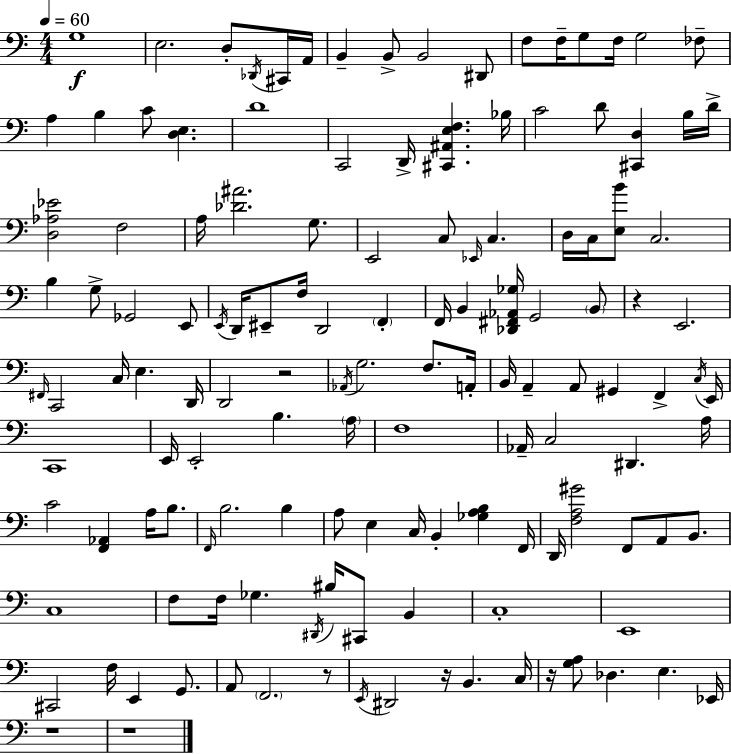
{
  \clef bass
  \numericTimeSignature
  \time 4/4
  \key c \major
  \tempo 4 = 60
  g1\f | e2. d8-. \acciaccatura { des,16 } cis,16 a,16 | b,4-- b,8-> b,2 dis,8 | f8 f16-- g8 f16 g2 fes8-- | \break a4 b4 c'8 <d e>4. | d'1 | c,2 d,16-> <cis, ais, e f>4. bes16 | c'2 d'8 <cis, d>4 b16 d'16-> | \break <d aes ees'>2 f2 | a16 <des' ais'>2. g8. | e,2 c8 \grace { ees,16 } c4. | d16 c16 <e b'>8 c2. | \break b4 g8-> ges,2 e,8 | \acciaccatura { e,16 } d,16 eis,8-- f16 d,2 \parenthesize f,4-. | f,16 b,4 <des, fis, aes, ges>16 g,2 \parenthesize b,8 | r4 e,2. | \break \grace { fis,16 } c,2 c16 e4. d,16 | d,2 r2 | \acciaccatura { aes,16 } g2. f8. a,16-. | b,16 a,4-- a,8 gis,4 f,4-> \acciaccatura { c16 } e,16 | \break c,1 | e,16 e,2-. b4. \parenthesize a16 | f1 | aes,16-- c2 dis,4. a16 | \break c'2 <f, aes,>4 a16 b8. | \grace { f,16 } b2. b4 | a8 e4 c16 b,4-. <ges a b>4 f,16 | d,16 <f a gis'>2 f,8 a,8 b,8. | \break c1 | f8 f16 ges4. \acciaccatura { dis,16 } bis16 cis,8 b,4 | c1-. | e,1 | \break cis,2 f16 e,4 g,8. | a,8 \parenthesize f,2. r8 | \acciaccatura { e,16 } dis,2 r16 b,4. c16 | r16 <g a>8 des4. e4. ees,16 | \break r1 | r1 | \bar "|."
}